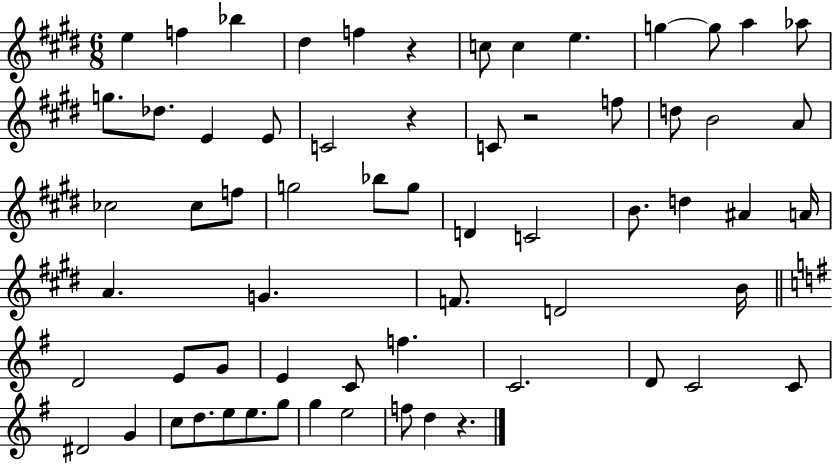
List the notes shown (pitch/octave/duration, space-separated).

E5/q F5/q Bb5/q D#5/q F5/q R/q C5/e C5/q E5/q. G5/q G5/e A5/q Ab5/e G5/e. Db5/e. E4/q E4/e C4/h R/q C4/e R/h F5/e D5/e B4/h A4/e Cb5/h Cb5/e F5/e G5/h Bb5/e G5/e D4/q C4/h B4/e. D5/q A#4/q A4/s A4/q. G4/q. F4/e. D4/h B4/s D4/h E4/e G4/e E4/q C4/e F5/q. C4/h. D4/e C4/h C4/e D#4/h G4/q C5/e D5/e. E5/e E5/e. G5/e G5/q E5/h F5/e D5/q R/q.